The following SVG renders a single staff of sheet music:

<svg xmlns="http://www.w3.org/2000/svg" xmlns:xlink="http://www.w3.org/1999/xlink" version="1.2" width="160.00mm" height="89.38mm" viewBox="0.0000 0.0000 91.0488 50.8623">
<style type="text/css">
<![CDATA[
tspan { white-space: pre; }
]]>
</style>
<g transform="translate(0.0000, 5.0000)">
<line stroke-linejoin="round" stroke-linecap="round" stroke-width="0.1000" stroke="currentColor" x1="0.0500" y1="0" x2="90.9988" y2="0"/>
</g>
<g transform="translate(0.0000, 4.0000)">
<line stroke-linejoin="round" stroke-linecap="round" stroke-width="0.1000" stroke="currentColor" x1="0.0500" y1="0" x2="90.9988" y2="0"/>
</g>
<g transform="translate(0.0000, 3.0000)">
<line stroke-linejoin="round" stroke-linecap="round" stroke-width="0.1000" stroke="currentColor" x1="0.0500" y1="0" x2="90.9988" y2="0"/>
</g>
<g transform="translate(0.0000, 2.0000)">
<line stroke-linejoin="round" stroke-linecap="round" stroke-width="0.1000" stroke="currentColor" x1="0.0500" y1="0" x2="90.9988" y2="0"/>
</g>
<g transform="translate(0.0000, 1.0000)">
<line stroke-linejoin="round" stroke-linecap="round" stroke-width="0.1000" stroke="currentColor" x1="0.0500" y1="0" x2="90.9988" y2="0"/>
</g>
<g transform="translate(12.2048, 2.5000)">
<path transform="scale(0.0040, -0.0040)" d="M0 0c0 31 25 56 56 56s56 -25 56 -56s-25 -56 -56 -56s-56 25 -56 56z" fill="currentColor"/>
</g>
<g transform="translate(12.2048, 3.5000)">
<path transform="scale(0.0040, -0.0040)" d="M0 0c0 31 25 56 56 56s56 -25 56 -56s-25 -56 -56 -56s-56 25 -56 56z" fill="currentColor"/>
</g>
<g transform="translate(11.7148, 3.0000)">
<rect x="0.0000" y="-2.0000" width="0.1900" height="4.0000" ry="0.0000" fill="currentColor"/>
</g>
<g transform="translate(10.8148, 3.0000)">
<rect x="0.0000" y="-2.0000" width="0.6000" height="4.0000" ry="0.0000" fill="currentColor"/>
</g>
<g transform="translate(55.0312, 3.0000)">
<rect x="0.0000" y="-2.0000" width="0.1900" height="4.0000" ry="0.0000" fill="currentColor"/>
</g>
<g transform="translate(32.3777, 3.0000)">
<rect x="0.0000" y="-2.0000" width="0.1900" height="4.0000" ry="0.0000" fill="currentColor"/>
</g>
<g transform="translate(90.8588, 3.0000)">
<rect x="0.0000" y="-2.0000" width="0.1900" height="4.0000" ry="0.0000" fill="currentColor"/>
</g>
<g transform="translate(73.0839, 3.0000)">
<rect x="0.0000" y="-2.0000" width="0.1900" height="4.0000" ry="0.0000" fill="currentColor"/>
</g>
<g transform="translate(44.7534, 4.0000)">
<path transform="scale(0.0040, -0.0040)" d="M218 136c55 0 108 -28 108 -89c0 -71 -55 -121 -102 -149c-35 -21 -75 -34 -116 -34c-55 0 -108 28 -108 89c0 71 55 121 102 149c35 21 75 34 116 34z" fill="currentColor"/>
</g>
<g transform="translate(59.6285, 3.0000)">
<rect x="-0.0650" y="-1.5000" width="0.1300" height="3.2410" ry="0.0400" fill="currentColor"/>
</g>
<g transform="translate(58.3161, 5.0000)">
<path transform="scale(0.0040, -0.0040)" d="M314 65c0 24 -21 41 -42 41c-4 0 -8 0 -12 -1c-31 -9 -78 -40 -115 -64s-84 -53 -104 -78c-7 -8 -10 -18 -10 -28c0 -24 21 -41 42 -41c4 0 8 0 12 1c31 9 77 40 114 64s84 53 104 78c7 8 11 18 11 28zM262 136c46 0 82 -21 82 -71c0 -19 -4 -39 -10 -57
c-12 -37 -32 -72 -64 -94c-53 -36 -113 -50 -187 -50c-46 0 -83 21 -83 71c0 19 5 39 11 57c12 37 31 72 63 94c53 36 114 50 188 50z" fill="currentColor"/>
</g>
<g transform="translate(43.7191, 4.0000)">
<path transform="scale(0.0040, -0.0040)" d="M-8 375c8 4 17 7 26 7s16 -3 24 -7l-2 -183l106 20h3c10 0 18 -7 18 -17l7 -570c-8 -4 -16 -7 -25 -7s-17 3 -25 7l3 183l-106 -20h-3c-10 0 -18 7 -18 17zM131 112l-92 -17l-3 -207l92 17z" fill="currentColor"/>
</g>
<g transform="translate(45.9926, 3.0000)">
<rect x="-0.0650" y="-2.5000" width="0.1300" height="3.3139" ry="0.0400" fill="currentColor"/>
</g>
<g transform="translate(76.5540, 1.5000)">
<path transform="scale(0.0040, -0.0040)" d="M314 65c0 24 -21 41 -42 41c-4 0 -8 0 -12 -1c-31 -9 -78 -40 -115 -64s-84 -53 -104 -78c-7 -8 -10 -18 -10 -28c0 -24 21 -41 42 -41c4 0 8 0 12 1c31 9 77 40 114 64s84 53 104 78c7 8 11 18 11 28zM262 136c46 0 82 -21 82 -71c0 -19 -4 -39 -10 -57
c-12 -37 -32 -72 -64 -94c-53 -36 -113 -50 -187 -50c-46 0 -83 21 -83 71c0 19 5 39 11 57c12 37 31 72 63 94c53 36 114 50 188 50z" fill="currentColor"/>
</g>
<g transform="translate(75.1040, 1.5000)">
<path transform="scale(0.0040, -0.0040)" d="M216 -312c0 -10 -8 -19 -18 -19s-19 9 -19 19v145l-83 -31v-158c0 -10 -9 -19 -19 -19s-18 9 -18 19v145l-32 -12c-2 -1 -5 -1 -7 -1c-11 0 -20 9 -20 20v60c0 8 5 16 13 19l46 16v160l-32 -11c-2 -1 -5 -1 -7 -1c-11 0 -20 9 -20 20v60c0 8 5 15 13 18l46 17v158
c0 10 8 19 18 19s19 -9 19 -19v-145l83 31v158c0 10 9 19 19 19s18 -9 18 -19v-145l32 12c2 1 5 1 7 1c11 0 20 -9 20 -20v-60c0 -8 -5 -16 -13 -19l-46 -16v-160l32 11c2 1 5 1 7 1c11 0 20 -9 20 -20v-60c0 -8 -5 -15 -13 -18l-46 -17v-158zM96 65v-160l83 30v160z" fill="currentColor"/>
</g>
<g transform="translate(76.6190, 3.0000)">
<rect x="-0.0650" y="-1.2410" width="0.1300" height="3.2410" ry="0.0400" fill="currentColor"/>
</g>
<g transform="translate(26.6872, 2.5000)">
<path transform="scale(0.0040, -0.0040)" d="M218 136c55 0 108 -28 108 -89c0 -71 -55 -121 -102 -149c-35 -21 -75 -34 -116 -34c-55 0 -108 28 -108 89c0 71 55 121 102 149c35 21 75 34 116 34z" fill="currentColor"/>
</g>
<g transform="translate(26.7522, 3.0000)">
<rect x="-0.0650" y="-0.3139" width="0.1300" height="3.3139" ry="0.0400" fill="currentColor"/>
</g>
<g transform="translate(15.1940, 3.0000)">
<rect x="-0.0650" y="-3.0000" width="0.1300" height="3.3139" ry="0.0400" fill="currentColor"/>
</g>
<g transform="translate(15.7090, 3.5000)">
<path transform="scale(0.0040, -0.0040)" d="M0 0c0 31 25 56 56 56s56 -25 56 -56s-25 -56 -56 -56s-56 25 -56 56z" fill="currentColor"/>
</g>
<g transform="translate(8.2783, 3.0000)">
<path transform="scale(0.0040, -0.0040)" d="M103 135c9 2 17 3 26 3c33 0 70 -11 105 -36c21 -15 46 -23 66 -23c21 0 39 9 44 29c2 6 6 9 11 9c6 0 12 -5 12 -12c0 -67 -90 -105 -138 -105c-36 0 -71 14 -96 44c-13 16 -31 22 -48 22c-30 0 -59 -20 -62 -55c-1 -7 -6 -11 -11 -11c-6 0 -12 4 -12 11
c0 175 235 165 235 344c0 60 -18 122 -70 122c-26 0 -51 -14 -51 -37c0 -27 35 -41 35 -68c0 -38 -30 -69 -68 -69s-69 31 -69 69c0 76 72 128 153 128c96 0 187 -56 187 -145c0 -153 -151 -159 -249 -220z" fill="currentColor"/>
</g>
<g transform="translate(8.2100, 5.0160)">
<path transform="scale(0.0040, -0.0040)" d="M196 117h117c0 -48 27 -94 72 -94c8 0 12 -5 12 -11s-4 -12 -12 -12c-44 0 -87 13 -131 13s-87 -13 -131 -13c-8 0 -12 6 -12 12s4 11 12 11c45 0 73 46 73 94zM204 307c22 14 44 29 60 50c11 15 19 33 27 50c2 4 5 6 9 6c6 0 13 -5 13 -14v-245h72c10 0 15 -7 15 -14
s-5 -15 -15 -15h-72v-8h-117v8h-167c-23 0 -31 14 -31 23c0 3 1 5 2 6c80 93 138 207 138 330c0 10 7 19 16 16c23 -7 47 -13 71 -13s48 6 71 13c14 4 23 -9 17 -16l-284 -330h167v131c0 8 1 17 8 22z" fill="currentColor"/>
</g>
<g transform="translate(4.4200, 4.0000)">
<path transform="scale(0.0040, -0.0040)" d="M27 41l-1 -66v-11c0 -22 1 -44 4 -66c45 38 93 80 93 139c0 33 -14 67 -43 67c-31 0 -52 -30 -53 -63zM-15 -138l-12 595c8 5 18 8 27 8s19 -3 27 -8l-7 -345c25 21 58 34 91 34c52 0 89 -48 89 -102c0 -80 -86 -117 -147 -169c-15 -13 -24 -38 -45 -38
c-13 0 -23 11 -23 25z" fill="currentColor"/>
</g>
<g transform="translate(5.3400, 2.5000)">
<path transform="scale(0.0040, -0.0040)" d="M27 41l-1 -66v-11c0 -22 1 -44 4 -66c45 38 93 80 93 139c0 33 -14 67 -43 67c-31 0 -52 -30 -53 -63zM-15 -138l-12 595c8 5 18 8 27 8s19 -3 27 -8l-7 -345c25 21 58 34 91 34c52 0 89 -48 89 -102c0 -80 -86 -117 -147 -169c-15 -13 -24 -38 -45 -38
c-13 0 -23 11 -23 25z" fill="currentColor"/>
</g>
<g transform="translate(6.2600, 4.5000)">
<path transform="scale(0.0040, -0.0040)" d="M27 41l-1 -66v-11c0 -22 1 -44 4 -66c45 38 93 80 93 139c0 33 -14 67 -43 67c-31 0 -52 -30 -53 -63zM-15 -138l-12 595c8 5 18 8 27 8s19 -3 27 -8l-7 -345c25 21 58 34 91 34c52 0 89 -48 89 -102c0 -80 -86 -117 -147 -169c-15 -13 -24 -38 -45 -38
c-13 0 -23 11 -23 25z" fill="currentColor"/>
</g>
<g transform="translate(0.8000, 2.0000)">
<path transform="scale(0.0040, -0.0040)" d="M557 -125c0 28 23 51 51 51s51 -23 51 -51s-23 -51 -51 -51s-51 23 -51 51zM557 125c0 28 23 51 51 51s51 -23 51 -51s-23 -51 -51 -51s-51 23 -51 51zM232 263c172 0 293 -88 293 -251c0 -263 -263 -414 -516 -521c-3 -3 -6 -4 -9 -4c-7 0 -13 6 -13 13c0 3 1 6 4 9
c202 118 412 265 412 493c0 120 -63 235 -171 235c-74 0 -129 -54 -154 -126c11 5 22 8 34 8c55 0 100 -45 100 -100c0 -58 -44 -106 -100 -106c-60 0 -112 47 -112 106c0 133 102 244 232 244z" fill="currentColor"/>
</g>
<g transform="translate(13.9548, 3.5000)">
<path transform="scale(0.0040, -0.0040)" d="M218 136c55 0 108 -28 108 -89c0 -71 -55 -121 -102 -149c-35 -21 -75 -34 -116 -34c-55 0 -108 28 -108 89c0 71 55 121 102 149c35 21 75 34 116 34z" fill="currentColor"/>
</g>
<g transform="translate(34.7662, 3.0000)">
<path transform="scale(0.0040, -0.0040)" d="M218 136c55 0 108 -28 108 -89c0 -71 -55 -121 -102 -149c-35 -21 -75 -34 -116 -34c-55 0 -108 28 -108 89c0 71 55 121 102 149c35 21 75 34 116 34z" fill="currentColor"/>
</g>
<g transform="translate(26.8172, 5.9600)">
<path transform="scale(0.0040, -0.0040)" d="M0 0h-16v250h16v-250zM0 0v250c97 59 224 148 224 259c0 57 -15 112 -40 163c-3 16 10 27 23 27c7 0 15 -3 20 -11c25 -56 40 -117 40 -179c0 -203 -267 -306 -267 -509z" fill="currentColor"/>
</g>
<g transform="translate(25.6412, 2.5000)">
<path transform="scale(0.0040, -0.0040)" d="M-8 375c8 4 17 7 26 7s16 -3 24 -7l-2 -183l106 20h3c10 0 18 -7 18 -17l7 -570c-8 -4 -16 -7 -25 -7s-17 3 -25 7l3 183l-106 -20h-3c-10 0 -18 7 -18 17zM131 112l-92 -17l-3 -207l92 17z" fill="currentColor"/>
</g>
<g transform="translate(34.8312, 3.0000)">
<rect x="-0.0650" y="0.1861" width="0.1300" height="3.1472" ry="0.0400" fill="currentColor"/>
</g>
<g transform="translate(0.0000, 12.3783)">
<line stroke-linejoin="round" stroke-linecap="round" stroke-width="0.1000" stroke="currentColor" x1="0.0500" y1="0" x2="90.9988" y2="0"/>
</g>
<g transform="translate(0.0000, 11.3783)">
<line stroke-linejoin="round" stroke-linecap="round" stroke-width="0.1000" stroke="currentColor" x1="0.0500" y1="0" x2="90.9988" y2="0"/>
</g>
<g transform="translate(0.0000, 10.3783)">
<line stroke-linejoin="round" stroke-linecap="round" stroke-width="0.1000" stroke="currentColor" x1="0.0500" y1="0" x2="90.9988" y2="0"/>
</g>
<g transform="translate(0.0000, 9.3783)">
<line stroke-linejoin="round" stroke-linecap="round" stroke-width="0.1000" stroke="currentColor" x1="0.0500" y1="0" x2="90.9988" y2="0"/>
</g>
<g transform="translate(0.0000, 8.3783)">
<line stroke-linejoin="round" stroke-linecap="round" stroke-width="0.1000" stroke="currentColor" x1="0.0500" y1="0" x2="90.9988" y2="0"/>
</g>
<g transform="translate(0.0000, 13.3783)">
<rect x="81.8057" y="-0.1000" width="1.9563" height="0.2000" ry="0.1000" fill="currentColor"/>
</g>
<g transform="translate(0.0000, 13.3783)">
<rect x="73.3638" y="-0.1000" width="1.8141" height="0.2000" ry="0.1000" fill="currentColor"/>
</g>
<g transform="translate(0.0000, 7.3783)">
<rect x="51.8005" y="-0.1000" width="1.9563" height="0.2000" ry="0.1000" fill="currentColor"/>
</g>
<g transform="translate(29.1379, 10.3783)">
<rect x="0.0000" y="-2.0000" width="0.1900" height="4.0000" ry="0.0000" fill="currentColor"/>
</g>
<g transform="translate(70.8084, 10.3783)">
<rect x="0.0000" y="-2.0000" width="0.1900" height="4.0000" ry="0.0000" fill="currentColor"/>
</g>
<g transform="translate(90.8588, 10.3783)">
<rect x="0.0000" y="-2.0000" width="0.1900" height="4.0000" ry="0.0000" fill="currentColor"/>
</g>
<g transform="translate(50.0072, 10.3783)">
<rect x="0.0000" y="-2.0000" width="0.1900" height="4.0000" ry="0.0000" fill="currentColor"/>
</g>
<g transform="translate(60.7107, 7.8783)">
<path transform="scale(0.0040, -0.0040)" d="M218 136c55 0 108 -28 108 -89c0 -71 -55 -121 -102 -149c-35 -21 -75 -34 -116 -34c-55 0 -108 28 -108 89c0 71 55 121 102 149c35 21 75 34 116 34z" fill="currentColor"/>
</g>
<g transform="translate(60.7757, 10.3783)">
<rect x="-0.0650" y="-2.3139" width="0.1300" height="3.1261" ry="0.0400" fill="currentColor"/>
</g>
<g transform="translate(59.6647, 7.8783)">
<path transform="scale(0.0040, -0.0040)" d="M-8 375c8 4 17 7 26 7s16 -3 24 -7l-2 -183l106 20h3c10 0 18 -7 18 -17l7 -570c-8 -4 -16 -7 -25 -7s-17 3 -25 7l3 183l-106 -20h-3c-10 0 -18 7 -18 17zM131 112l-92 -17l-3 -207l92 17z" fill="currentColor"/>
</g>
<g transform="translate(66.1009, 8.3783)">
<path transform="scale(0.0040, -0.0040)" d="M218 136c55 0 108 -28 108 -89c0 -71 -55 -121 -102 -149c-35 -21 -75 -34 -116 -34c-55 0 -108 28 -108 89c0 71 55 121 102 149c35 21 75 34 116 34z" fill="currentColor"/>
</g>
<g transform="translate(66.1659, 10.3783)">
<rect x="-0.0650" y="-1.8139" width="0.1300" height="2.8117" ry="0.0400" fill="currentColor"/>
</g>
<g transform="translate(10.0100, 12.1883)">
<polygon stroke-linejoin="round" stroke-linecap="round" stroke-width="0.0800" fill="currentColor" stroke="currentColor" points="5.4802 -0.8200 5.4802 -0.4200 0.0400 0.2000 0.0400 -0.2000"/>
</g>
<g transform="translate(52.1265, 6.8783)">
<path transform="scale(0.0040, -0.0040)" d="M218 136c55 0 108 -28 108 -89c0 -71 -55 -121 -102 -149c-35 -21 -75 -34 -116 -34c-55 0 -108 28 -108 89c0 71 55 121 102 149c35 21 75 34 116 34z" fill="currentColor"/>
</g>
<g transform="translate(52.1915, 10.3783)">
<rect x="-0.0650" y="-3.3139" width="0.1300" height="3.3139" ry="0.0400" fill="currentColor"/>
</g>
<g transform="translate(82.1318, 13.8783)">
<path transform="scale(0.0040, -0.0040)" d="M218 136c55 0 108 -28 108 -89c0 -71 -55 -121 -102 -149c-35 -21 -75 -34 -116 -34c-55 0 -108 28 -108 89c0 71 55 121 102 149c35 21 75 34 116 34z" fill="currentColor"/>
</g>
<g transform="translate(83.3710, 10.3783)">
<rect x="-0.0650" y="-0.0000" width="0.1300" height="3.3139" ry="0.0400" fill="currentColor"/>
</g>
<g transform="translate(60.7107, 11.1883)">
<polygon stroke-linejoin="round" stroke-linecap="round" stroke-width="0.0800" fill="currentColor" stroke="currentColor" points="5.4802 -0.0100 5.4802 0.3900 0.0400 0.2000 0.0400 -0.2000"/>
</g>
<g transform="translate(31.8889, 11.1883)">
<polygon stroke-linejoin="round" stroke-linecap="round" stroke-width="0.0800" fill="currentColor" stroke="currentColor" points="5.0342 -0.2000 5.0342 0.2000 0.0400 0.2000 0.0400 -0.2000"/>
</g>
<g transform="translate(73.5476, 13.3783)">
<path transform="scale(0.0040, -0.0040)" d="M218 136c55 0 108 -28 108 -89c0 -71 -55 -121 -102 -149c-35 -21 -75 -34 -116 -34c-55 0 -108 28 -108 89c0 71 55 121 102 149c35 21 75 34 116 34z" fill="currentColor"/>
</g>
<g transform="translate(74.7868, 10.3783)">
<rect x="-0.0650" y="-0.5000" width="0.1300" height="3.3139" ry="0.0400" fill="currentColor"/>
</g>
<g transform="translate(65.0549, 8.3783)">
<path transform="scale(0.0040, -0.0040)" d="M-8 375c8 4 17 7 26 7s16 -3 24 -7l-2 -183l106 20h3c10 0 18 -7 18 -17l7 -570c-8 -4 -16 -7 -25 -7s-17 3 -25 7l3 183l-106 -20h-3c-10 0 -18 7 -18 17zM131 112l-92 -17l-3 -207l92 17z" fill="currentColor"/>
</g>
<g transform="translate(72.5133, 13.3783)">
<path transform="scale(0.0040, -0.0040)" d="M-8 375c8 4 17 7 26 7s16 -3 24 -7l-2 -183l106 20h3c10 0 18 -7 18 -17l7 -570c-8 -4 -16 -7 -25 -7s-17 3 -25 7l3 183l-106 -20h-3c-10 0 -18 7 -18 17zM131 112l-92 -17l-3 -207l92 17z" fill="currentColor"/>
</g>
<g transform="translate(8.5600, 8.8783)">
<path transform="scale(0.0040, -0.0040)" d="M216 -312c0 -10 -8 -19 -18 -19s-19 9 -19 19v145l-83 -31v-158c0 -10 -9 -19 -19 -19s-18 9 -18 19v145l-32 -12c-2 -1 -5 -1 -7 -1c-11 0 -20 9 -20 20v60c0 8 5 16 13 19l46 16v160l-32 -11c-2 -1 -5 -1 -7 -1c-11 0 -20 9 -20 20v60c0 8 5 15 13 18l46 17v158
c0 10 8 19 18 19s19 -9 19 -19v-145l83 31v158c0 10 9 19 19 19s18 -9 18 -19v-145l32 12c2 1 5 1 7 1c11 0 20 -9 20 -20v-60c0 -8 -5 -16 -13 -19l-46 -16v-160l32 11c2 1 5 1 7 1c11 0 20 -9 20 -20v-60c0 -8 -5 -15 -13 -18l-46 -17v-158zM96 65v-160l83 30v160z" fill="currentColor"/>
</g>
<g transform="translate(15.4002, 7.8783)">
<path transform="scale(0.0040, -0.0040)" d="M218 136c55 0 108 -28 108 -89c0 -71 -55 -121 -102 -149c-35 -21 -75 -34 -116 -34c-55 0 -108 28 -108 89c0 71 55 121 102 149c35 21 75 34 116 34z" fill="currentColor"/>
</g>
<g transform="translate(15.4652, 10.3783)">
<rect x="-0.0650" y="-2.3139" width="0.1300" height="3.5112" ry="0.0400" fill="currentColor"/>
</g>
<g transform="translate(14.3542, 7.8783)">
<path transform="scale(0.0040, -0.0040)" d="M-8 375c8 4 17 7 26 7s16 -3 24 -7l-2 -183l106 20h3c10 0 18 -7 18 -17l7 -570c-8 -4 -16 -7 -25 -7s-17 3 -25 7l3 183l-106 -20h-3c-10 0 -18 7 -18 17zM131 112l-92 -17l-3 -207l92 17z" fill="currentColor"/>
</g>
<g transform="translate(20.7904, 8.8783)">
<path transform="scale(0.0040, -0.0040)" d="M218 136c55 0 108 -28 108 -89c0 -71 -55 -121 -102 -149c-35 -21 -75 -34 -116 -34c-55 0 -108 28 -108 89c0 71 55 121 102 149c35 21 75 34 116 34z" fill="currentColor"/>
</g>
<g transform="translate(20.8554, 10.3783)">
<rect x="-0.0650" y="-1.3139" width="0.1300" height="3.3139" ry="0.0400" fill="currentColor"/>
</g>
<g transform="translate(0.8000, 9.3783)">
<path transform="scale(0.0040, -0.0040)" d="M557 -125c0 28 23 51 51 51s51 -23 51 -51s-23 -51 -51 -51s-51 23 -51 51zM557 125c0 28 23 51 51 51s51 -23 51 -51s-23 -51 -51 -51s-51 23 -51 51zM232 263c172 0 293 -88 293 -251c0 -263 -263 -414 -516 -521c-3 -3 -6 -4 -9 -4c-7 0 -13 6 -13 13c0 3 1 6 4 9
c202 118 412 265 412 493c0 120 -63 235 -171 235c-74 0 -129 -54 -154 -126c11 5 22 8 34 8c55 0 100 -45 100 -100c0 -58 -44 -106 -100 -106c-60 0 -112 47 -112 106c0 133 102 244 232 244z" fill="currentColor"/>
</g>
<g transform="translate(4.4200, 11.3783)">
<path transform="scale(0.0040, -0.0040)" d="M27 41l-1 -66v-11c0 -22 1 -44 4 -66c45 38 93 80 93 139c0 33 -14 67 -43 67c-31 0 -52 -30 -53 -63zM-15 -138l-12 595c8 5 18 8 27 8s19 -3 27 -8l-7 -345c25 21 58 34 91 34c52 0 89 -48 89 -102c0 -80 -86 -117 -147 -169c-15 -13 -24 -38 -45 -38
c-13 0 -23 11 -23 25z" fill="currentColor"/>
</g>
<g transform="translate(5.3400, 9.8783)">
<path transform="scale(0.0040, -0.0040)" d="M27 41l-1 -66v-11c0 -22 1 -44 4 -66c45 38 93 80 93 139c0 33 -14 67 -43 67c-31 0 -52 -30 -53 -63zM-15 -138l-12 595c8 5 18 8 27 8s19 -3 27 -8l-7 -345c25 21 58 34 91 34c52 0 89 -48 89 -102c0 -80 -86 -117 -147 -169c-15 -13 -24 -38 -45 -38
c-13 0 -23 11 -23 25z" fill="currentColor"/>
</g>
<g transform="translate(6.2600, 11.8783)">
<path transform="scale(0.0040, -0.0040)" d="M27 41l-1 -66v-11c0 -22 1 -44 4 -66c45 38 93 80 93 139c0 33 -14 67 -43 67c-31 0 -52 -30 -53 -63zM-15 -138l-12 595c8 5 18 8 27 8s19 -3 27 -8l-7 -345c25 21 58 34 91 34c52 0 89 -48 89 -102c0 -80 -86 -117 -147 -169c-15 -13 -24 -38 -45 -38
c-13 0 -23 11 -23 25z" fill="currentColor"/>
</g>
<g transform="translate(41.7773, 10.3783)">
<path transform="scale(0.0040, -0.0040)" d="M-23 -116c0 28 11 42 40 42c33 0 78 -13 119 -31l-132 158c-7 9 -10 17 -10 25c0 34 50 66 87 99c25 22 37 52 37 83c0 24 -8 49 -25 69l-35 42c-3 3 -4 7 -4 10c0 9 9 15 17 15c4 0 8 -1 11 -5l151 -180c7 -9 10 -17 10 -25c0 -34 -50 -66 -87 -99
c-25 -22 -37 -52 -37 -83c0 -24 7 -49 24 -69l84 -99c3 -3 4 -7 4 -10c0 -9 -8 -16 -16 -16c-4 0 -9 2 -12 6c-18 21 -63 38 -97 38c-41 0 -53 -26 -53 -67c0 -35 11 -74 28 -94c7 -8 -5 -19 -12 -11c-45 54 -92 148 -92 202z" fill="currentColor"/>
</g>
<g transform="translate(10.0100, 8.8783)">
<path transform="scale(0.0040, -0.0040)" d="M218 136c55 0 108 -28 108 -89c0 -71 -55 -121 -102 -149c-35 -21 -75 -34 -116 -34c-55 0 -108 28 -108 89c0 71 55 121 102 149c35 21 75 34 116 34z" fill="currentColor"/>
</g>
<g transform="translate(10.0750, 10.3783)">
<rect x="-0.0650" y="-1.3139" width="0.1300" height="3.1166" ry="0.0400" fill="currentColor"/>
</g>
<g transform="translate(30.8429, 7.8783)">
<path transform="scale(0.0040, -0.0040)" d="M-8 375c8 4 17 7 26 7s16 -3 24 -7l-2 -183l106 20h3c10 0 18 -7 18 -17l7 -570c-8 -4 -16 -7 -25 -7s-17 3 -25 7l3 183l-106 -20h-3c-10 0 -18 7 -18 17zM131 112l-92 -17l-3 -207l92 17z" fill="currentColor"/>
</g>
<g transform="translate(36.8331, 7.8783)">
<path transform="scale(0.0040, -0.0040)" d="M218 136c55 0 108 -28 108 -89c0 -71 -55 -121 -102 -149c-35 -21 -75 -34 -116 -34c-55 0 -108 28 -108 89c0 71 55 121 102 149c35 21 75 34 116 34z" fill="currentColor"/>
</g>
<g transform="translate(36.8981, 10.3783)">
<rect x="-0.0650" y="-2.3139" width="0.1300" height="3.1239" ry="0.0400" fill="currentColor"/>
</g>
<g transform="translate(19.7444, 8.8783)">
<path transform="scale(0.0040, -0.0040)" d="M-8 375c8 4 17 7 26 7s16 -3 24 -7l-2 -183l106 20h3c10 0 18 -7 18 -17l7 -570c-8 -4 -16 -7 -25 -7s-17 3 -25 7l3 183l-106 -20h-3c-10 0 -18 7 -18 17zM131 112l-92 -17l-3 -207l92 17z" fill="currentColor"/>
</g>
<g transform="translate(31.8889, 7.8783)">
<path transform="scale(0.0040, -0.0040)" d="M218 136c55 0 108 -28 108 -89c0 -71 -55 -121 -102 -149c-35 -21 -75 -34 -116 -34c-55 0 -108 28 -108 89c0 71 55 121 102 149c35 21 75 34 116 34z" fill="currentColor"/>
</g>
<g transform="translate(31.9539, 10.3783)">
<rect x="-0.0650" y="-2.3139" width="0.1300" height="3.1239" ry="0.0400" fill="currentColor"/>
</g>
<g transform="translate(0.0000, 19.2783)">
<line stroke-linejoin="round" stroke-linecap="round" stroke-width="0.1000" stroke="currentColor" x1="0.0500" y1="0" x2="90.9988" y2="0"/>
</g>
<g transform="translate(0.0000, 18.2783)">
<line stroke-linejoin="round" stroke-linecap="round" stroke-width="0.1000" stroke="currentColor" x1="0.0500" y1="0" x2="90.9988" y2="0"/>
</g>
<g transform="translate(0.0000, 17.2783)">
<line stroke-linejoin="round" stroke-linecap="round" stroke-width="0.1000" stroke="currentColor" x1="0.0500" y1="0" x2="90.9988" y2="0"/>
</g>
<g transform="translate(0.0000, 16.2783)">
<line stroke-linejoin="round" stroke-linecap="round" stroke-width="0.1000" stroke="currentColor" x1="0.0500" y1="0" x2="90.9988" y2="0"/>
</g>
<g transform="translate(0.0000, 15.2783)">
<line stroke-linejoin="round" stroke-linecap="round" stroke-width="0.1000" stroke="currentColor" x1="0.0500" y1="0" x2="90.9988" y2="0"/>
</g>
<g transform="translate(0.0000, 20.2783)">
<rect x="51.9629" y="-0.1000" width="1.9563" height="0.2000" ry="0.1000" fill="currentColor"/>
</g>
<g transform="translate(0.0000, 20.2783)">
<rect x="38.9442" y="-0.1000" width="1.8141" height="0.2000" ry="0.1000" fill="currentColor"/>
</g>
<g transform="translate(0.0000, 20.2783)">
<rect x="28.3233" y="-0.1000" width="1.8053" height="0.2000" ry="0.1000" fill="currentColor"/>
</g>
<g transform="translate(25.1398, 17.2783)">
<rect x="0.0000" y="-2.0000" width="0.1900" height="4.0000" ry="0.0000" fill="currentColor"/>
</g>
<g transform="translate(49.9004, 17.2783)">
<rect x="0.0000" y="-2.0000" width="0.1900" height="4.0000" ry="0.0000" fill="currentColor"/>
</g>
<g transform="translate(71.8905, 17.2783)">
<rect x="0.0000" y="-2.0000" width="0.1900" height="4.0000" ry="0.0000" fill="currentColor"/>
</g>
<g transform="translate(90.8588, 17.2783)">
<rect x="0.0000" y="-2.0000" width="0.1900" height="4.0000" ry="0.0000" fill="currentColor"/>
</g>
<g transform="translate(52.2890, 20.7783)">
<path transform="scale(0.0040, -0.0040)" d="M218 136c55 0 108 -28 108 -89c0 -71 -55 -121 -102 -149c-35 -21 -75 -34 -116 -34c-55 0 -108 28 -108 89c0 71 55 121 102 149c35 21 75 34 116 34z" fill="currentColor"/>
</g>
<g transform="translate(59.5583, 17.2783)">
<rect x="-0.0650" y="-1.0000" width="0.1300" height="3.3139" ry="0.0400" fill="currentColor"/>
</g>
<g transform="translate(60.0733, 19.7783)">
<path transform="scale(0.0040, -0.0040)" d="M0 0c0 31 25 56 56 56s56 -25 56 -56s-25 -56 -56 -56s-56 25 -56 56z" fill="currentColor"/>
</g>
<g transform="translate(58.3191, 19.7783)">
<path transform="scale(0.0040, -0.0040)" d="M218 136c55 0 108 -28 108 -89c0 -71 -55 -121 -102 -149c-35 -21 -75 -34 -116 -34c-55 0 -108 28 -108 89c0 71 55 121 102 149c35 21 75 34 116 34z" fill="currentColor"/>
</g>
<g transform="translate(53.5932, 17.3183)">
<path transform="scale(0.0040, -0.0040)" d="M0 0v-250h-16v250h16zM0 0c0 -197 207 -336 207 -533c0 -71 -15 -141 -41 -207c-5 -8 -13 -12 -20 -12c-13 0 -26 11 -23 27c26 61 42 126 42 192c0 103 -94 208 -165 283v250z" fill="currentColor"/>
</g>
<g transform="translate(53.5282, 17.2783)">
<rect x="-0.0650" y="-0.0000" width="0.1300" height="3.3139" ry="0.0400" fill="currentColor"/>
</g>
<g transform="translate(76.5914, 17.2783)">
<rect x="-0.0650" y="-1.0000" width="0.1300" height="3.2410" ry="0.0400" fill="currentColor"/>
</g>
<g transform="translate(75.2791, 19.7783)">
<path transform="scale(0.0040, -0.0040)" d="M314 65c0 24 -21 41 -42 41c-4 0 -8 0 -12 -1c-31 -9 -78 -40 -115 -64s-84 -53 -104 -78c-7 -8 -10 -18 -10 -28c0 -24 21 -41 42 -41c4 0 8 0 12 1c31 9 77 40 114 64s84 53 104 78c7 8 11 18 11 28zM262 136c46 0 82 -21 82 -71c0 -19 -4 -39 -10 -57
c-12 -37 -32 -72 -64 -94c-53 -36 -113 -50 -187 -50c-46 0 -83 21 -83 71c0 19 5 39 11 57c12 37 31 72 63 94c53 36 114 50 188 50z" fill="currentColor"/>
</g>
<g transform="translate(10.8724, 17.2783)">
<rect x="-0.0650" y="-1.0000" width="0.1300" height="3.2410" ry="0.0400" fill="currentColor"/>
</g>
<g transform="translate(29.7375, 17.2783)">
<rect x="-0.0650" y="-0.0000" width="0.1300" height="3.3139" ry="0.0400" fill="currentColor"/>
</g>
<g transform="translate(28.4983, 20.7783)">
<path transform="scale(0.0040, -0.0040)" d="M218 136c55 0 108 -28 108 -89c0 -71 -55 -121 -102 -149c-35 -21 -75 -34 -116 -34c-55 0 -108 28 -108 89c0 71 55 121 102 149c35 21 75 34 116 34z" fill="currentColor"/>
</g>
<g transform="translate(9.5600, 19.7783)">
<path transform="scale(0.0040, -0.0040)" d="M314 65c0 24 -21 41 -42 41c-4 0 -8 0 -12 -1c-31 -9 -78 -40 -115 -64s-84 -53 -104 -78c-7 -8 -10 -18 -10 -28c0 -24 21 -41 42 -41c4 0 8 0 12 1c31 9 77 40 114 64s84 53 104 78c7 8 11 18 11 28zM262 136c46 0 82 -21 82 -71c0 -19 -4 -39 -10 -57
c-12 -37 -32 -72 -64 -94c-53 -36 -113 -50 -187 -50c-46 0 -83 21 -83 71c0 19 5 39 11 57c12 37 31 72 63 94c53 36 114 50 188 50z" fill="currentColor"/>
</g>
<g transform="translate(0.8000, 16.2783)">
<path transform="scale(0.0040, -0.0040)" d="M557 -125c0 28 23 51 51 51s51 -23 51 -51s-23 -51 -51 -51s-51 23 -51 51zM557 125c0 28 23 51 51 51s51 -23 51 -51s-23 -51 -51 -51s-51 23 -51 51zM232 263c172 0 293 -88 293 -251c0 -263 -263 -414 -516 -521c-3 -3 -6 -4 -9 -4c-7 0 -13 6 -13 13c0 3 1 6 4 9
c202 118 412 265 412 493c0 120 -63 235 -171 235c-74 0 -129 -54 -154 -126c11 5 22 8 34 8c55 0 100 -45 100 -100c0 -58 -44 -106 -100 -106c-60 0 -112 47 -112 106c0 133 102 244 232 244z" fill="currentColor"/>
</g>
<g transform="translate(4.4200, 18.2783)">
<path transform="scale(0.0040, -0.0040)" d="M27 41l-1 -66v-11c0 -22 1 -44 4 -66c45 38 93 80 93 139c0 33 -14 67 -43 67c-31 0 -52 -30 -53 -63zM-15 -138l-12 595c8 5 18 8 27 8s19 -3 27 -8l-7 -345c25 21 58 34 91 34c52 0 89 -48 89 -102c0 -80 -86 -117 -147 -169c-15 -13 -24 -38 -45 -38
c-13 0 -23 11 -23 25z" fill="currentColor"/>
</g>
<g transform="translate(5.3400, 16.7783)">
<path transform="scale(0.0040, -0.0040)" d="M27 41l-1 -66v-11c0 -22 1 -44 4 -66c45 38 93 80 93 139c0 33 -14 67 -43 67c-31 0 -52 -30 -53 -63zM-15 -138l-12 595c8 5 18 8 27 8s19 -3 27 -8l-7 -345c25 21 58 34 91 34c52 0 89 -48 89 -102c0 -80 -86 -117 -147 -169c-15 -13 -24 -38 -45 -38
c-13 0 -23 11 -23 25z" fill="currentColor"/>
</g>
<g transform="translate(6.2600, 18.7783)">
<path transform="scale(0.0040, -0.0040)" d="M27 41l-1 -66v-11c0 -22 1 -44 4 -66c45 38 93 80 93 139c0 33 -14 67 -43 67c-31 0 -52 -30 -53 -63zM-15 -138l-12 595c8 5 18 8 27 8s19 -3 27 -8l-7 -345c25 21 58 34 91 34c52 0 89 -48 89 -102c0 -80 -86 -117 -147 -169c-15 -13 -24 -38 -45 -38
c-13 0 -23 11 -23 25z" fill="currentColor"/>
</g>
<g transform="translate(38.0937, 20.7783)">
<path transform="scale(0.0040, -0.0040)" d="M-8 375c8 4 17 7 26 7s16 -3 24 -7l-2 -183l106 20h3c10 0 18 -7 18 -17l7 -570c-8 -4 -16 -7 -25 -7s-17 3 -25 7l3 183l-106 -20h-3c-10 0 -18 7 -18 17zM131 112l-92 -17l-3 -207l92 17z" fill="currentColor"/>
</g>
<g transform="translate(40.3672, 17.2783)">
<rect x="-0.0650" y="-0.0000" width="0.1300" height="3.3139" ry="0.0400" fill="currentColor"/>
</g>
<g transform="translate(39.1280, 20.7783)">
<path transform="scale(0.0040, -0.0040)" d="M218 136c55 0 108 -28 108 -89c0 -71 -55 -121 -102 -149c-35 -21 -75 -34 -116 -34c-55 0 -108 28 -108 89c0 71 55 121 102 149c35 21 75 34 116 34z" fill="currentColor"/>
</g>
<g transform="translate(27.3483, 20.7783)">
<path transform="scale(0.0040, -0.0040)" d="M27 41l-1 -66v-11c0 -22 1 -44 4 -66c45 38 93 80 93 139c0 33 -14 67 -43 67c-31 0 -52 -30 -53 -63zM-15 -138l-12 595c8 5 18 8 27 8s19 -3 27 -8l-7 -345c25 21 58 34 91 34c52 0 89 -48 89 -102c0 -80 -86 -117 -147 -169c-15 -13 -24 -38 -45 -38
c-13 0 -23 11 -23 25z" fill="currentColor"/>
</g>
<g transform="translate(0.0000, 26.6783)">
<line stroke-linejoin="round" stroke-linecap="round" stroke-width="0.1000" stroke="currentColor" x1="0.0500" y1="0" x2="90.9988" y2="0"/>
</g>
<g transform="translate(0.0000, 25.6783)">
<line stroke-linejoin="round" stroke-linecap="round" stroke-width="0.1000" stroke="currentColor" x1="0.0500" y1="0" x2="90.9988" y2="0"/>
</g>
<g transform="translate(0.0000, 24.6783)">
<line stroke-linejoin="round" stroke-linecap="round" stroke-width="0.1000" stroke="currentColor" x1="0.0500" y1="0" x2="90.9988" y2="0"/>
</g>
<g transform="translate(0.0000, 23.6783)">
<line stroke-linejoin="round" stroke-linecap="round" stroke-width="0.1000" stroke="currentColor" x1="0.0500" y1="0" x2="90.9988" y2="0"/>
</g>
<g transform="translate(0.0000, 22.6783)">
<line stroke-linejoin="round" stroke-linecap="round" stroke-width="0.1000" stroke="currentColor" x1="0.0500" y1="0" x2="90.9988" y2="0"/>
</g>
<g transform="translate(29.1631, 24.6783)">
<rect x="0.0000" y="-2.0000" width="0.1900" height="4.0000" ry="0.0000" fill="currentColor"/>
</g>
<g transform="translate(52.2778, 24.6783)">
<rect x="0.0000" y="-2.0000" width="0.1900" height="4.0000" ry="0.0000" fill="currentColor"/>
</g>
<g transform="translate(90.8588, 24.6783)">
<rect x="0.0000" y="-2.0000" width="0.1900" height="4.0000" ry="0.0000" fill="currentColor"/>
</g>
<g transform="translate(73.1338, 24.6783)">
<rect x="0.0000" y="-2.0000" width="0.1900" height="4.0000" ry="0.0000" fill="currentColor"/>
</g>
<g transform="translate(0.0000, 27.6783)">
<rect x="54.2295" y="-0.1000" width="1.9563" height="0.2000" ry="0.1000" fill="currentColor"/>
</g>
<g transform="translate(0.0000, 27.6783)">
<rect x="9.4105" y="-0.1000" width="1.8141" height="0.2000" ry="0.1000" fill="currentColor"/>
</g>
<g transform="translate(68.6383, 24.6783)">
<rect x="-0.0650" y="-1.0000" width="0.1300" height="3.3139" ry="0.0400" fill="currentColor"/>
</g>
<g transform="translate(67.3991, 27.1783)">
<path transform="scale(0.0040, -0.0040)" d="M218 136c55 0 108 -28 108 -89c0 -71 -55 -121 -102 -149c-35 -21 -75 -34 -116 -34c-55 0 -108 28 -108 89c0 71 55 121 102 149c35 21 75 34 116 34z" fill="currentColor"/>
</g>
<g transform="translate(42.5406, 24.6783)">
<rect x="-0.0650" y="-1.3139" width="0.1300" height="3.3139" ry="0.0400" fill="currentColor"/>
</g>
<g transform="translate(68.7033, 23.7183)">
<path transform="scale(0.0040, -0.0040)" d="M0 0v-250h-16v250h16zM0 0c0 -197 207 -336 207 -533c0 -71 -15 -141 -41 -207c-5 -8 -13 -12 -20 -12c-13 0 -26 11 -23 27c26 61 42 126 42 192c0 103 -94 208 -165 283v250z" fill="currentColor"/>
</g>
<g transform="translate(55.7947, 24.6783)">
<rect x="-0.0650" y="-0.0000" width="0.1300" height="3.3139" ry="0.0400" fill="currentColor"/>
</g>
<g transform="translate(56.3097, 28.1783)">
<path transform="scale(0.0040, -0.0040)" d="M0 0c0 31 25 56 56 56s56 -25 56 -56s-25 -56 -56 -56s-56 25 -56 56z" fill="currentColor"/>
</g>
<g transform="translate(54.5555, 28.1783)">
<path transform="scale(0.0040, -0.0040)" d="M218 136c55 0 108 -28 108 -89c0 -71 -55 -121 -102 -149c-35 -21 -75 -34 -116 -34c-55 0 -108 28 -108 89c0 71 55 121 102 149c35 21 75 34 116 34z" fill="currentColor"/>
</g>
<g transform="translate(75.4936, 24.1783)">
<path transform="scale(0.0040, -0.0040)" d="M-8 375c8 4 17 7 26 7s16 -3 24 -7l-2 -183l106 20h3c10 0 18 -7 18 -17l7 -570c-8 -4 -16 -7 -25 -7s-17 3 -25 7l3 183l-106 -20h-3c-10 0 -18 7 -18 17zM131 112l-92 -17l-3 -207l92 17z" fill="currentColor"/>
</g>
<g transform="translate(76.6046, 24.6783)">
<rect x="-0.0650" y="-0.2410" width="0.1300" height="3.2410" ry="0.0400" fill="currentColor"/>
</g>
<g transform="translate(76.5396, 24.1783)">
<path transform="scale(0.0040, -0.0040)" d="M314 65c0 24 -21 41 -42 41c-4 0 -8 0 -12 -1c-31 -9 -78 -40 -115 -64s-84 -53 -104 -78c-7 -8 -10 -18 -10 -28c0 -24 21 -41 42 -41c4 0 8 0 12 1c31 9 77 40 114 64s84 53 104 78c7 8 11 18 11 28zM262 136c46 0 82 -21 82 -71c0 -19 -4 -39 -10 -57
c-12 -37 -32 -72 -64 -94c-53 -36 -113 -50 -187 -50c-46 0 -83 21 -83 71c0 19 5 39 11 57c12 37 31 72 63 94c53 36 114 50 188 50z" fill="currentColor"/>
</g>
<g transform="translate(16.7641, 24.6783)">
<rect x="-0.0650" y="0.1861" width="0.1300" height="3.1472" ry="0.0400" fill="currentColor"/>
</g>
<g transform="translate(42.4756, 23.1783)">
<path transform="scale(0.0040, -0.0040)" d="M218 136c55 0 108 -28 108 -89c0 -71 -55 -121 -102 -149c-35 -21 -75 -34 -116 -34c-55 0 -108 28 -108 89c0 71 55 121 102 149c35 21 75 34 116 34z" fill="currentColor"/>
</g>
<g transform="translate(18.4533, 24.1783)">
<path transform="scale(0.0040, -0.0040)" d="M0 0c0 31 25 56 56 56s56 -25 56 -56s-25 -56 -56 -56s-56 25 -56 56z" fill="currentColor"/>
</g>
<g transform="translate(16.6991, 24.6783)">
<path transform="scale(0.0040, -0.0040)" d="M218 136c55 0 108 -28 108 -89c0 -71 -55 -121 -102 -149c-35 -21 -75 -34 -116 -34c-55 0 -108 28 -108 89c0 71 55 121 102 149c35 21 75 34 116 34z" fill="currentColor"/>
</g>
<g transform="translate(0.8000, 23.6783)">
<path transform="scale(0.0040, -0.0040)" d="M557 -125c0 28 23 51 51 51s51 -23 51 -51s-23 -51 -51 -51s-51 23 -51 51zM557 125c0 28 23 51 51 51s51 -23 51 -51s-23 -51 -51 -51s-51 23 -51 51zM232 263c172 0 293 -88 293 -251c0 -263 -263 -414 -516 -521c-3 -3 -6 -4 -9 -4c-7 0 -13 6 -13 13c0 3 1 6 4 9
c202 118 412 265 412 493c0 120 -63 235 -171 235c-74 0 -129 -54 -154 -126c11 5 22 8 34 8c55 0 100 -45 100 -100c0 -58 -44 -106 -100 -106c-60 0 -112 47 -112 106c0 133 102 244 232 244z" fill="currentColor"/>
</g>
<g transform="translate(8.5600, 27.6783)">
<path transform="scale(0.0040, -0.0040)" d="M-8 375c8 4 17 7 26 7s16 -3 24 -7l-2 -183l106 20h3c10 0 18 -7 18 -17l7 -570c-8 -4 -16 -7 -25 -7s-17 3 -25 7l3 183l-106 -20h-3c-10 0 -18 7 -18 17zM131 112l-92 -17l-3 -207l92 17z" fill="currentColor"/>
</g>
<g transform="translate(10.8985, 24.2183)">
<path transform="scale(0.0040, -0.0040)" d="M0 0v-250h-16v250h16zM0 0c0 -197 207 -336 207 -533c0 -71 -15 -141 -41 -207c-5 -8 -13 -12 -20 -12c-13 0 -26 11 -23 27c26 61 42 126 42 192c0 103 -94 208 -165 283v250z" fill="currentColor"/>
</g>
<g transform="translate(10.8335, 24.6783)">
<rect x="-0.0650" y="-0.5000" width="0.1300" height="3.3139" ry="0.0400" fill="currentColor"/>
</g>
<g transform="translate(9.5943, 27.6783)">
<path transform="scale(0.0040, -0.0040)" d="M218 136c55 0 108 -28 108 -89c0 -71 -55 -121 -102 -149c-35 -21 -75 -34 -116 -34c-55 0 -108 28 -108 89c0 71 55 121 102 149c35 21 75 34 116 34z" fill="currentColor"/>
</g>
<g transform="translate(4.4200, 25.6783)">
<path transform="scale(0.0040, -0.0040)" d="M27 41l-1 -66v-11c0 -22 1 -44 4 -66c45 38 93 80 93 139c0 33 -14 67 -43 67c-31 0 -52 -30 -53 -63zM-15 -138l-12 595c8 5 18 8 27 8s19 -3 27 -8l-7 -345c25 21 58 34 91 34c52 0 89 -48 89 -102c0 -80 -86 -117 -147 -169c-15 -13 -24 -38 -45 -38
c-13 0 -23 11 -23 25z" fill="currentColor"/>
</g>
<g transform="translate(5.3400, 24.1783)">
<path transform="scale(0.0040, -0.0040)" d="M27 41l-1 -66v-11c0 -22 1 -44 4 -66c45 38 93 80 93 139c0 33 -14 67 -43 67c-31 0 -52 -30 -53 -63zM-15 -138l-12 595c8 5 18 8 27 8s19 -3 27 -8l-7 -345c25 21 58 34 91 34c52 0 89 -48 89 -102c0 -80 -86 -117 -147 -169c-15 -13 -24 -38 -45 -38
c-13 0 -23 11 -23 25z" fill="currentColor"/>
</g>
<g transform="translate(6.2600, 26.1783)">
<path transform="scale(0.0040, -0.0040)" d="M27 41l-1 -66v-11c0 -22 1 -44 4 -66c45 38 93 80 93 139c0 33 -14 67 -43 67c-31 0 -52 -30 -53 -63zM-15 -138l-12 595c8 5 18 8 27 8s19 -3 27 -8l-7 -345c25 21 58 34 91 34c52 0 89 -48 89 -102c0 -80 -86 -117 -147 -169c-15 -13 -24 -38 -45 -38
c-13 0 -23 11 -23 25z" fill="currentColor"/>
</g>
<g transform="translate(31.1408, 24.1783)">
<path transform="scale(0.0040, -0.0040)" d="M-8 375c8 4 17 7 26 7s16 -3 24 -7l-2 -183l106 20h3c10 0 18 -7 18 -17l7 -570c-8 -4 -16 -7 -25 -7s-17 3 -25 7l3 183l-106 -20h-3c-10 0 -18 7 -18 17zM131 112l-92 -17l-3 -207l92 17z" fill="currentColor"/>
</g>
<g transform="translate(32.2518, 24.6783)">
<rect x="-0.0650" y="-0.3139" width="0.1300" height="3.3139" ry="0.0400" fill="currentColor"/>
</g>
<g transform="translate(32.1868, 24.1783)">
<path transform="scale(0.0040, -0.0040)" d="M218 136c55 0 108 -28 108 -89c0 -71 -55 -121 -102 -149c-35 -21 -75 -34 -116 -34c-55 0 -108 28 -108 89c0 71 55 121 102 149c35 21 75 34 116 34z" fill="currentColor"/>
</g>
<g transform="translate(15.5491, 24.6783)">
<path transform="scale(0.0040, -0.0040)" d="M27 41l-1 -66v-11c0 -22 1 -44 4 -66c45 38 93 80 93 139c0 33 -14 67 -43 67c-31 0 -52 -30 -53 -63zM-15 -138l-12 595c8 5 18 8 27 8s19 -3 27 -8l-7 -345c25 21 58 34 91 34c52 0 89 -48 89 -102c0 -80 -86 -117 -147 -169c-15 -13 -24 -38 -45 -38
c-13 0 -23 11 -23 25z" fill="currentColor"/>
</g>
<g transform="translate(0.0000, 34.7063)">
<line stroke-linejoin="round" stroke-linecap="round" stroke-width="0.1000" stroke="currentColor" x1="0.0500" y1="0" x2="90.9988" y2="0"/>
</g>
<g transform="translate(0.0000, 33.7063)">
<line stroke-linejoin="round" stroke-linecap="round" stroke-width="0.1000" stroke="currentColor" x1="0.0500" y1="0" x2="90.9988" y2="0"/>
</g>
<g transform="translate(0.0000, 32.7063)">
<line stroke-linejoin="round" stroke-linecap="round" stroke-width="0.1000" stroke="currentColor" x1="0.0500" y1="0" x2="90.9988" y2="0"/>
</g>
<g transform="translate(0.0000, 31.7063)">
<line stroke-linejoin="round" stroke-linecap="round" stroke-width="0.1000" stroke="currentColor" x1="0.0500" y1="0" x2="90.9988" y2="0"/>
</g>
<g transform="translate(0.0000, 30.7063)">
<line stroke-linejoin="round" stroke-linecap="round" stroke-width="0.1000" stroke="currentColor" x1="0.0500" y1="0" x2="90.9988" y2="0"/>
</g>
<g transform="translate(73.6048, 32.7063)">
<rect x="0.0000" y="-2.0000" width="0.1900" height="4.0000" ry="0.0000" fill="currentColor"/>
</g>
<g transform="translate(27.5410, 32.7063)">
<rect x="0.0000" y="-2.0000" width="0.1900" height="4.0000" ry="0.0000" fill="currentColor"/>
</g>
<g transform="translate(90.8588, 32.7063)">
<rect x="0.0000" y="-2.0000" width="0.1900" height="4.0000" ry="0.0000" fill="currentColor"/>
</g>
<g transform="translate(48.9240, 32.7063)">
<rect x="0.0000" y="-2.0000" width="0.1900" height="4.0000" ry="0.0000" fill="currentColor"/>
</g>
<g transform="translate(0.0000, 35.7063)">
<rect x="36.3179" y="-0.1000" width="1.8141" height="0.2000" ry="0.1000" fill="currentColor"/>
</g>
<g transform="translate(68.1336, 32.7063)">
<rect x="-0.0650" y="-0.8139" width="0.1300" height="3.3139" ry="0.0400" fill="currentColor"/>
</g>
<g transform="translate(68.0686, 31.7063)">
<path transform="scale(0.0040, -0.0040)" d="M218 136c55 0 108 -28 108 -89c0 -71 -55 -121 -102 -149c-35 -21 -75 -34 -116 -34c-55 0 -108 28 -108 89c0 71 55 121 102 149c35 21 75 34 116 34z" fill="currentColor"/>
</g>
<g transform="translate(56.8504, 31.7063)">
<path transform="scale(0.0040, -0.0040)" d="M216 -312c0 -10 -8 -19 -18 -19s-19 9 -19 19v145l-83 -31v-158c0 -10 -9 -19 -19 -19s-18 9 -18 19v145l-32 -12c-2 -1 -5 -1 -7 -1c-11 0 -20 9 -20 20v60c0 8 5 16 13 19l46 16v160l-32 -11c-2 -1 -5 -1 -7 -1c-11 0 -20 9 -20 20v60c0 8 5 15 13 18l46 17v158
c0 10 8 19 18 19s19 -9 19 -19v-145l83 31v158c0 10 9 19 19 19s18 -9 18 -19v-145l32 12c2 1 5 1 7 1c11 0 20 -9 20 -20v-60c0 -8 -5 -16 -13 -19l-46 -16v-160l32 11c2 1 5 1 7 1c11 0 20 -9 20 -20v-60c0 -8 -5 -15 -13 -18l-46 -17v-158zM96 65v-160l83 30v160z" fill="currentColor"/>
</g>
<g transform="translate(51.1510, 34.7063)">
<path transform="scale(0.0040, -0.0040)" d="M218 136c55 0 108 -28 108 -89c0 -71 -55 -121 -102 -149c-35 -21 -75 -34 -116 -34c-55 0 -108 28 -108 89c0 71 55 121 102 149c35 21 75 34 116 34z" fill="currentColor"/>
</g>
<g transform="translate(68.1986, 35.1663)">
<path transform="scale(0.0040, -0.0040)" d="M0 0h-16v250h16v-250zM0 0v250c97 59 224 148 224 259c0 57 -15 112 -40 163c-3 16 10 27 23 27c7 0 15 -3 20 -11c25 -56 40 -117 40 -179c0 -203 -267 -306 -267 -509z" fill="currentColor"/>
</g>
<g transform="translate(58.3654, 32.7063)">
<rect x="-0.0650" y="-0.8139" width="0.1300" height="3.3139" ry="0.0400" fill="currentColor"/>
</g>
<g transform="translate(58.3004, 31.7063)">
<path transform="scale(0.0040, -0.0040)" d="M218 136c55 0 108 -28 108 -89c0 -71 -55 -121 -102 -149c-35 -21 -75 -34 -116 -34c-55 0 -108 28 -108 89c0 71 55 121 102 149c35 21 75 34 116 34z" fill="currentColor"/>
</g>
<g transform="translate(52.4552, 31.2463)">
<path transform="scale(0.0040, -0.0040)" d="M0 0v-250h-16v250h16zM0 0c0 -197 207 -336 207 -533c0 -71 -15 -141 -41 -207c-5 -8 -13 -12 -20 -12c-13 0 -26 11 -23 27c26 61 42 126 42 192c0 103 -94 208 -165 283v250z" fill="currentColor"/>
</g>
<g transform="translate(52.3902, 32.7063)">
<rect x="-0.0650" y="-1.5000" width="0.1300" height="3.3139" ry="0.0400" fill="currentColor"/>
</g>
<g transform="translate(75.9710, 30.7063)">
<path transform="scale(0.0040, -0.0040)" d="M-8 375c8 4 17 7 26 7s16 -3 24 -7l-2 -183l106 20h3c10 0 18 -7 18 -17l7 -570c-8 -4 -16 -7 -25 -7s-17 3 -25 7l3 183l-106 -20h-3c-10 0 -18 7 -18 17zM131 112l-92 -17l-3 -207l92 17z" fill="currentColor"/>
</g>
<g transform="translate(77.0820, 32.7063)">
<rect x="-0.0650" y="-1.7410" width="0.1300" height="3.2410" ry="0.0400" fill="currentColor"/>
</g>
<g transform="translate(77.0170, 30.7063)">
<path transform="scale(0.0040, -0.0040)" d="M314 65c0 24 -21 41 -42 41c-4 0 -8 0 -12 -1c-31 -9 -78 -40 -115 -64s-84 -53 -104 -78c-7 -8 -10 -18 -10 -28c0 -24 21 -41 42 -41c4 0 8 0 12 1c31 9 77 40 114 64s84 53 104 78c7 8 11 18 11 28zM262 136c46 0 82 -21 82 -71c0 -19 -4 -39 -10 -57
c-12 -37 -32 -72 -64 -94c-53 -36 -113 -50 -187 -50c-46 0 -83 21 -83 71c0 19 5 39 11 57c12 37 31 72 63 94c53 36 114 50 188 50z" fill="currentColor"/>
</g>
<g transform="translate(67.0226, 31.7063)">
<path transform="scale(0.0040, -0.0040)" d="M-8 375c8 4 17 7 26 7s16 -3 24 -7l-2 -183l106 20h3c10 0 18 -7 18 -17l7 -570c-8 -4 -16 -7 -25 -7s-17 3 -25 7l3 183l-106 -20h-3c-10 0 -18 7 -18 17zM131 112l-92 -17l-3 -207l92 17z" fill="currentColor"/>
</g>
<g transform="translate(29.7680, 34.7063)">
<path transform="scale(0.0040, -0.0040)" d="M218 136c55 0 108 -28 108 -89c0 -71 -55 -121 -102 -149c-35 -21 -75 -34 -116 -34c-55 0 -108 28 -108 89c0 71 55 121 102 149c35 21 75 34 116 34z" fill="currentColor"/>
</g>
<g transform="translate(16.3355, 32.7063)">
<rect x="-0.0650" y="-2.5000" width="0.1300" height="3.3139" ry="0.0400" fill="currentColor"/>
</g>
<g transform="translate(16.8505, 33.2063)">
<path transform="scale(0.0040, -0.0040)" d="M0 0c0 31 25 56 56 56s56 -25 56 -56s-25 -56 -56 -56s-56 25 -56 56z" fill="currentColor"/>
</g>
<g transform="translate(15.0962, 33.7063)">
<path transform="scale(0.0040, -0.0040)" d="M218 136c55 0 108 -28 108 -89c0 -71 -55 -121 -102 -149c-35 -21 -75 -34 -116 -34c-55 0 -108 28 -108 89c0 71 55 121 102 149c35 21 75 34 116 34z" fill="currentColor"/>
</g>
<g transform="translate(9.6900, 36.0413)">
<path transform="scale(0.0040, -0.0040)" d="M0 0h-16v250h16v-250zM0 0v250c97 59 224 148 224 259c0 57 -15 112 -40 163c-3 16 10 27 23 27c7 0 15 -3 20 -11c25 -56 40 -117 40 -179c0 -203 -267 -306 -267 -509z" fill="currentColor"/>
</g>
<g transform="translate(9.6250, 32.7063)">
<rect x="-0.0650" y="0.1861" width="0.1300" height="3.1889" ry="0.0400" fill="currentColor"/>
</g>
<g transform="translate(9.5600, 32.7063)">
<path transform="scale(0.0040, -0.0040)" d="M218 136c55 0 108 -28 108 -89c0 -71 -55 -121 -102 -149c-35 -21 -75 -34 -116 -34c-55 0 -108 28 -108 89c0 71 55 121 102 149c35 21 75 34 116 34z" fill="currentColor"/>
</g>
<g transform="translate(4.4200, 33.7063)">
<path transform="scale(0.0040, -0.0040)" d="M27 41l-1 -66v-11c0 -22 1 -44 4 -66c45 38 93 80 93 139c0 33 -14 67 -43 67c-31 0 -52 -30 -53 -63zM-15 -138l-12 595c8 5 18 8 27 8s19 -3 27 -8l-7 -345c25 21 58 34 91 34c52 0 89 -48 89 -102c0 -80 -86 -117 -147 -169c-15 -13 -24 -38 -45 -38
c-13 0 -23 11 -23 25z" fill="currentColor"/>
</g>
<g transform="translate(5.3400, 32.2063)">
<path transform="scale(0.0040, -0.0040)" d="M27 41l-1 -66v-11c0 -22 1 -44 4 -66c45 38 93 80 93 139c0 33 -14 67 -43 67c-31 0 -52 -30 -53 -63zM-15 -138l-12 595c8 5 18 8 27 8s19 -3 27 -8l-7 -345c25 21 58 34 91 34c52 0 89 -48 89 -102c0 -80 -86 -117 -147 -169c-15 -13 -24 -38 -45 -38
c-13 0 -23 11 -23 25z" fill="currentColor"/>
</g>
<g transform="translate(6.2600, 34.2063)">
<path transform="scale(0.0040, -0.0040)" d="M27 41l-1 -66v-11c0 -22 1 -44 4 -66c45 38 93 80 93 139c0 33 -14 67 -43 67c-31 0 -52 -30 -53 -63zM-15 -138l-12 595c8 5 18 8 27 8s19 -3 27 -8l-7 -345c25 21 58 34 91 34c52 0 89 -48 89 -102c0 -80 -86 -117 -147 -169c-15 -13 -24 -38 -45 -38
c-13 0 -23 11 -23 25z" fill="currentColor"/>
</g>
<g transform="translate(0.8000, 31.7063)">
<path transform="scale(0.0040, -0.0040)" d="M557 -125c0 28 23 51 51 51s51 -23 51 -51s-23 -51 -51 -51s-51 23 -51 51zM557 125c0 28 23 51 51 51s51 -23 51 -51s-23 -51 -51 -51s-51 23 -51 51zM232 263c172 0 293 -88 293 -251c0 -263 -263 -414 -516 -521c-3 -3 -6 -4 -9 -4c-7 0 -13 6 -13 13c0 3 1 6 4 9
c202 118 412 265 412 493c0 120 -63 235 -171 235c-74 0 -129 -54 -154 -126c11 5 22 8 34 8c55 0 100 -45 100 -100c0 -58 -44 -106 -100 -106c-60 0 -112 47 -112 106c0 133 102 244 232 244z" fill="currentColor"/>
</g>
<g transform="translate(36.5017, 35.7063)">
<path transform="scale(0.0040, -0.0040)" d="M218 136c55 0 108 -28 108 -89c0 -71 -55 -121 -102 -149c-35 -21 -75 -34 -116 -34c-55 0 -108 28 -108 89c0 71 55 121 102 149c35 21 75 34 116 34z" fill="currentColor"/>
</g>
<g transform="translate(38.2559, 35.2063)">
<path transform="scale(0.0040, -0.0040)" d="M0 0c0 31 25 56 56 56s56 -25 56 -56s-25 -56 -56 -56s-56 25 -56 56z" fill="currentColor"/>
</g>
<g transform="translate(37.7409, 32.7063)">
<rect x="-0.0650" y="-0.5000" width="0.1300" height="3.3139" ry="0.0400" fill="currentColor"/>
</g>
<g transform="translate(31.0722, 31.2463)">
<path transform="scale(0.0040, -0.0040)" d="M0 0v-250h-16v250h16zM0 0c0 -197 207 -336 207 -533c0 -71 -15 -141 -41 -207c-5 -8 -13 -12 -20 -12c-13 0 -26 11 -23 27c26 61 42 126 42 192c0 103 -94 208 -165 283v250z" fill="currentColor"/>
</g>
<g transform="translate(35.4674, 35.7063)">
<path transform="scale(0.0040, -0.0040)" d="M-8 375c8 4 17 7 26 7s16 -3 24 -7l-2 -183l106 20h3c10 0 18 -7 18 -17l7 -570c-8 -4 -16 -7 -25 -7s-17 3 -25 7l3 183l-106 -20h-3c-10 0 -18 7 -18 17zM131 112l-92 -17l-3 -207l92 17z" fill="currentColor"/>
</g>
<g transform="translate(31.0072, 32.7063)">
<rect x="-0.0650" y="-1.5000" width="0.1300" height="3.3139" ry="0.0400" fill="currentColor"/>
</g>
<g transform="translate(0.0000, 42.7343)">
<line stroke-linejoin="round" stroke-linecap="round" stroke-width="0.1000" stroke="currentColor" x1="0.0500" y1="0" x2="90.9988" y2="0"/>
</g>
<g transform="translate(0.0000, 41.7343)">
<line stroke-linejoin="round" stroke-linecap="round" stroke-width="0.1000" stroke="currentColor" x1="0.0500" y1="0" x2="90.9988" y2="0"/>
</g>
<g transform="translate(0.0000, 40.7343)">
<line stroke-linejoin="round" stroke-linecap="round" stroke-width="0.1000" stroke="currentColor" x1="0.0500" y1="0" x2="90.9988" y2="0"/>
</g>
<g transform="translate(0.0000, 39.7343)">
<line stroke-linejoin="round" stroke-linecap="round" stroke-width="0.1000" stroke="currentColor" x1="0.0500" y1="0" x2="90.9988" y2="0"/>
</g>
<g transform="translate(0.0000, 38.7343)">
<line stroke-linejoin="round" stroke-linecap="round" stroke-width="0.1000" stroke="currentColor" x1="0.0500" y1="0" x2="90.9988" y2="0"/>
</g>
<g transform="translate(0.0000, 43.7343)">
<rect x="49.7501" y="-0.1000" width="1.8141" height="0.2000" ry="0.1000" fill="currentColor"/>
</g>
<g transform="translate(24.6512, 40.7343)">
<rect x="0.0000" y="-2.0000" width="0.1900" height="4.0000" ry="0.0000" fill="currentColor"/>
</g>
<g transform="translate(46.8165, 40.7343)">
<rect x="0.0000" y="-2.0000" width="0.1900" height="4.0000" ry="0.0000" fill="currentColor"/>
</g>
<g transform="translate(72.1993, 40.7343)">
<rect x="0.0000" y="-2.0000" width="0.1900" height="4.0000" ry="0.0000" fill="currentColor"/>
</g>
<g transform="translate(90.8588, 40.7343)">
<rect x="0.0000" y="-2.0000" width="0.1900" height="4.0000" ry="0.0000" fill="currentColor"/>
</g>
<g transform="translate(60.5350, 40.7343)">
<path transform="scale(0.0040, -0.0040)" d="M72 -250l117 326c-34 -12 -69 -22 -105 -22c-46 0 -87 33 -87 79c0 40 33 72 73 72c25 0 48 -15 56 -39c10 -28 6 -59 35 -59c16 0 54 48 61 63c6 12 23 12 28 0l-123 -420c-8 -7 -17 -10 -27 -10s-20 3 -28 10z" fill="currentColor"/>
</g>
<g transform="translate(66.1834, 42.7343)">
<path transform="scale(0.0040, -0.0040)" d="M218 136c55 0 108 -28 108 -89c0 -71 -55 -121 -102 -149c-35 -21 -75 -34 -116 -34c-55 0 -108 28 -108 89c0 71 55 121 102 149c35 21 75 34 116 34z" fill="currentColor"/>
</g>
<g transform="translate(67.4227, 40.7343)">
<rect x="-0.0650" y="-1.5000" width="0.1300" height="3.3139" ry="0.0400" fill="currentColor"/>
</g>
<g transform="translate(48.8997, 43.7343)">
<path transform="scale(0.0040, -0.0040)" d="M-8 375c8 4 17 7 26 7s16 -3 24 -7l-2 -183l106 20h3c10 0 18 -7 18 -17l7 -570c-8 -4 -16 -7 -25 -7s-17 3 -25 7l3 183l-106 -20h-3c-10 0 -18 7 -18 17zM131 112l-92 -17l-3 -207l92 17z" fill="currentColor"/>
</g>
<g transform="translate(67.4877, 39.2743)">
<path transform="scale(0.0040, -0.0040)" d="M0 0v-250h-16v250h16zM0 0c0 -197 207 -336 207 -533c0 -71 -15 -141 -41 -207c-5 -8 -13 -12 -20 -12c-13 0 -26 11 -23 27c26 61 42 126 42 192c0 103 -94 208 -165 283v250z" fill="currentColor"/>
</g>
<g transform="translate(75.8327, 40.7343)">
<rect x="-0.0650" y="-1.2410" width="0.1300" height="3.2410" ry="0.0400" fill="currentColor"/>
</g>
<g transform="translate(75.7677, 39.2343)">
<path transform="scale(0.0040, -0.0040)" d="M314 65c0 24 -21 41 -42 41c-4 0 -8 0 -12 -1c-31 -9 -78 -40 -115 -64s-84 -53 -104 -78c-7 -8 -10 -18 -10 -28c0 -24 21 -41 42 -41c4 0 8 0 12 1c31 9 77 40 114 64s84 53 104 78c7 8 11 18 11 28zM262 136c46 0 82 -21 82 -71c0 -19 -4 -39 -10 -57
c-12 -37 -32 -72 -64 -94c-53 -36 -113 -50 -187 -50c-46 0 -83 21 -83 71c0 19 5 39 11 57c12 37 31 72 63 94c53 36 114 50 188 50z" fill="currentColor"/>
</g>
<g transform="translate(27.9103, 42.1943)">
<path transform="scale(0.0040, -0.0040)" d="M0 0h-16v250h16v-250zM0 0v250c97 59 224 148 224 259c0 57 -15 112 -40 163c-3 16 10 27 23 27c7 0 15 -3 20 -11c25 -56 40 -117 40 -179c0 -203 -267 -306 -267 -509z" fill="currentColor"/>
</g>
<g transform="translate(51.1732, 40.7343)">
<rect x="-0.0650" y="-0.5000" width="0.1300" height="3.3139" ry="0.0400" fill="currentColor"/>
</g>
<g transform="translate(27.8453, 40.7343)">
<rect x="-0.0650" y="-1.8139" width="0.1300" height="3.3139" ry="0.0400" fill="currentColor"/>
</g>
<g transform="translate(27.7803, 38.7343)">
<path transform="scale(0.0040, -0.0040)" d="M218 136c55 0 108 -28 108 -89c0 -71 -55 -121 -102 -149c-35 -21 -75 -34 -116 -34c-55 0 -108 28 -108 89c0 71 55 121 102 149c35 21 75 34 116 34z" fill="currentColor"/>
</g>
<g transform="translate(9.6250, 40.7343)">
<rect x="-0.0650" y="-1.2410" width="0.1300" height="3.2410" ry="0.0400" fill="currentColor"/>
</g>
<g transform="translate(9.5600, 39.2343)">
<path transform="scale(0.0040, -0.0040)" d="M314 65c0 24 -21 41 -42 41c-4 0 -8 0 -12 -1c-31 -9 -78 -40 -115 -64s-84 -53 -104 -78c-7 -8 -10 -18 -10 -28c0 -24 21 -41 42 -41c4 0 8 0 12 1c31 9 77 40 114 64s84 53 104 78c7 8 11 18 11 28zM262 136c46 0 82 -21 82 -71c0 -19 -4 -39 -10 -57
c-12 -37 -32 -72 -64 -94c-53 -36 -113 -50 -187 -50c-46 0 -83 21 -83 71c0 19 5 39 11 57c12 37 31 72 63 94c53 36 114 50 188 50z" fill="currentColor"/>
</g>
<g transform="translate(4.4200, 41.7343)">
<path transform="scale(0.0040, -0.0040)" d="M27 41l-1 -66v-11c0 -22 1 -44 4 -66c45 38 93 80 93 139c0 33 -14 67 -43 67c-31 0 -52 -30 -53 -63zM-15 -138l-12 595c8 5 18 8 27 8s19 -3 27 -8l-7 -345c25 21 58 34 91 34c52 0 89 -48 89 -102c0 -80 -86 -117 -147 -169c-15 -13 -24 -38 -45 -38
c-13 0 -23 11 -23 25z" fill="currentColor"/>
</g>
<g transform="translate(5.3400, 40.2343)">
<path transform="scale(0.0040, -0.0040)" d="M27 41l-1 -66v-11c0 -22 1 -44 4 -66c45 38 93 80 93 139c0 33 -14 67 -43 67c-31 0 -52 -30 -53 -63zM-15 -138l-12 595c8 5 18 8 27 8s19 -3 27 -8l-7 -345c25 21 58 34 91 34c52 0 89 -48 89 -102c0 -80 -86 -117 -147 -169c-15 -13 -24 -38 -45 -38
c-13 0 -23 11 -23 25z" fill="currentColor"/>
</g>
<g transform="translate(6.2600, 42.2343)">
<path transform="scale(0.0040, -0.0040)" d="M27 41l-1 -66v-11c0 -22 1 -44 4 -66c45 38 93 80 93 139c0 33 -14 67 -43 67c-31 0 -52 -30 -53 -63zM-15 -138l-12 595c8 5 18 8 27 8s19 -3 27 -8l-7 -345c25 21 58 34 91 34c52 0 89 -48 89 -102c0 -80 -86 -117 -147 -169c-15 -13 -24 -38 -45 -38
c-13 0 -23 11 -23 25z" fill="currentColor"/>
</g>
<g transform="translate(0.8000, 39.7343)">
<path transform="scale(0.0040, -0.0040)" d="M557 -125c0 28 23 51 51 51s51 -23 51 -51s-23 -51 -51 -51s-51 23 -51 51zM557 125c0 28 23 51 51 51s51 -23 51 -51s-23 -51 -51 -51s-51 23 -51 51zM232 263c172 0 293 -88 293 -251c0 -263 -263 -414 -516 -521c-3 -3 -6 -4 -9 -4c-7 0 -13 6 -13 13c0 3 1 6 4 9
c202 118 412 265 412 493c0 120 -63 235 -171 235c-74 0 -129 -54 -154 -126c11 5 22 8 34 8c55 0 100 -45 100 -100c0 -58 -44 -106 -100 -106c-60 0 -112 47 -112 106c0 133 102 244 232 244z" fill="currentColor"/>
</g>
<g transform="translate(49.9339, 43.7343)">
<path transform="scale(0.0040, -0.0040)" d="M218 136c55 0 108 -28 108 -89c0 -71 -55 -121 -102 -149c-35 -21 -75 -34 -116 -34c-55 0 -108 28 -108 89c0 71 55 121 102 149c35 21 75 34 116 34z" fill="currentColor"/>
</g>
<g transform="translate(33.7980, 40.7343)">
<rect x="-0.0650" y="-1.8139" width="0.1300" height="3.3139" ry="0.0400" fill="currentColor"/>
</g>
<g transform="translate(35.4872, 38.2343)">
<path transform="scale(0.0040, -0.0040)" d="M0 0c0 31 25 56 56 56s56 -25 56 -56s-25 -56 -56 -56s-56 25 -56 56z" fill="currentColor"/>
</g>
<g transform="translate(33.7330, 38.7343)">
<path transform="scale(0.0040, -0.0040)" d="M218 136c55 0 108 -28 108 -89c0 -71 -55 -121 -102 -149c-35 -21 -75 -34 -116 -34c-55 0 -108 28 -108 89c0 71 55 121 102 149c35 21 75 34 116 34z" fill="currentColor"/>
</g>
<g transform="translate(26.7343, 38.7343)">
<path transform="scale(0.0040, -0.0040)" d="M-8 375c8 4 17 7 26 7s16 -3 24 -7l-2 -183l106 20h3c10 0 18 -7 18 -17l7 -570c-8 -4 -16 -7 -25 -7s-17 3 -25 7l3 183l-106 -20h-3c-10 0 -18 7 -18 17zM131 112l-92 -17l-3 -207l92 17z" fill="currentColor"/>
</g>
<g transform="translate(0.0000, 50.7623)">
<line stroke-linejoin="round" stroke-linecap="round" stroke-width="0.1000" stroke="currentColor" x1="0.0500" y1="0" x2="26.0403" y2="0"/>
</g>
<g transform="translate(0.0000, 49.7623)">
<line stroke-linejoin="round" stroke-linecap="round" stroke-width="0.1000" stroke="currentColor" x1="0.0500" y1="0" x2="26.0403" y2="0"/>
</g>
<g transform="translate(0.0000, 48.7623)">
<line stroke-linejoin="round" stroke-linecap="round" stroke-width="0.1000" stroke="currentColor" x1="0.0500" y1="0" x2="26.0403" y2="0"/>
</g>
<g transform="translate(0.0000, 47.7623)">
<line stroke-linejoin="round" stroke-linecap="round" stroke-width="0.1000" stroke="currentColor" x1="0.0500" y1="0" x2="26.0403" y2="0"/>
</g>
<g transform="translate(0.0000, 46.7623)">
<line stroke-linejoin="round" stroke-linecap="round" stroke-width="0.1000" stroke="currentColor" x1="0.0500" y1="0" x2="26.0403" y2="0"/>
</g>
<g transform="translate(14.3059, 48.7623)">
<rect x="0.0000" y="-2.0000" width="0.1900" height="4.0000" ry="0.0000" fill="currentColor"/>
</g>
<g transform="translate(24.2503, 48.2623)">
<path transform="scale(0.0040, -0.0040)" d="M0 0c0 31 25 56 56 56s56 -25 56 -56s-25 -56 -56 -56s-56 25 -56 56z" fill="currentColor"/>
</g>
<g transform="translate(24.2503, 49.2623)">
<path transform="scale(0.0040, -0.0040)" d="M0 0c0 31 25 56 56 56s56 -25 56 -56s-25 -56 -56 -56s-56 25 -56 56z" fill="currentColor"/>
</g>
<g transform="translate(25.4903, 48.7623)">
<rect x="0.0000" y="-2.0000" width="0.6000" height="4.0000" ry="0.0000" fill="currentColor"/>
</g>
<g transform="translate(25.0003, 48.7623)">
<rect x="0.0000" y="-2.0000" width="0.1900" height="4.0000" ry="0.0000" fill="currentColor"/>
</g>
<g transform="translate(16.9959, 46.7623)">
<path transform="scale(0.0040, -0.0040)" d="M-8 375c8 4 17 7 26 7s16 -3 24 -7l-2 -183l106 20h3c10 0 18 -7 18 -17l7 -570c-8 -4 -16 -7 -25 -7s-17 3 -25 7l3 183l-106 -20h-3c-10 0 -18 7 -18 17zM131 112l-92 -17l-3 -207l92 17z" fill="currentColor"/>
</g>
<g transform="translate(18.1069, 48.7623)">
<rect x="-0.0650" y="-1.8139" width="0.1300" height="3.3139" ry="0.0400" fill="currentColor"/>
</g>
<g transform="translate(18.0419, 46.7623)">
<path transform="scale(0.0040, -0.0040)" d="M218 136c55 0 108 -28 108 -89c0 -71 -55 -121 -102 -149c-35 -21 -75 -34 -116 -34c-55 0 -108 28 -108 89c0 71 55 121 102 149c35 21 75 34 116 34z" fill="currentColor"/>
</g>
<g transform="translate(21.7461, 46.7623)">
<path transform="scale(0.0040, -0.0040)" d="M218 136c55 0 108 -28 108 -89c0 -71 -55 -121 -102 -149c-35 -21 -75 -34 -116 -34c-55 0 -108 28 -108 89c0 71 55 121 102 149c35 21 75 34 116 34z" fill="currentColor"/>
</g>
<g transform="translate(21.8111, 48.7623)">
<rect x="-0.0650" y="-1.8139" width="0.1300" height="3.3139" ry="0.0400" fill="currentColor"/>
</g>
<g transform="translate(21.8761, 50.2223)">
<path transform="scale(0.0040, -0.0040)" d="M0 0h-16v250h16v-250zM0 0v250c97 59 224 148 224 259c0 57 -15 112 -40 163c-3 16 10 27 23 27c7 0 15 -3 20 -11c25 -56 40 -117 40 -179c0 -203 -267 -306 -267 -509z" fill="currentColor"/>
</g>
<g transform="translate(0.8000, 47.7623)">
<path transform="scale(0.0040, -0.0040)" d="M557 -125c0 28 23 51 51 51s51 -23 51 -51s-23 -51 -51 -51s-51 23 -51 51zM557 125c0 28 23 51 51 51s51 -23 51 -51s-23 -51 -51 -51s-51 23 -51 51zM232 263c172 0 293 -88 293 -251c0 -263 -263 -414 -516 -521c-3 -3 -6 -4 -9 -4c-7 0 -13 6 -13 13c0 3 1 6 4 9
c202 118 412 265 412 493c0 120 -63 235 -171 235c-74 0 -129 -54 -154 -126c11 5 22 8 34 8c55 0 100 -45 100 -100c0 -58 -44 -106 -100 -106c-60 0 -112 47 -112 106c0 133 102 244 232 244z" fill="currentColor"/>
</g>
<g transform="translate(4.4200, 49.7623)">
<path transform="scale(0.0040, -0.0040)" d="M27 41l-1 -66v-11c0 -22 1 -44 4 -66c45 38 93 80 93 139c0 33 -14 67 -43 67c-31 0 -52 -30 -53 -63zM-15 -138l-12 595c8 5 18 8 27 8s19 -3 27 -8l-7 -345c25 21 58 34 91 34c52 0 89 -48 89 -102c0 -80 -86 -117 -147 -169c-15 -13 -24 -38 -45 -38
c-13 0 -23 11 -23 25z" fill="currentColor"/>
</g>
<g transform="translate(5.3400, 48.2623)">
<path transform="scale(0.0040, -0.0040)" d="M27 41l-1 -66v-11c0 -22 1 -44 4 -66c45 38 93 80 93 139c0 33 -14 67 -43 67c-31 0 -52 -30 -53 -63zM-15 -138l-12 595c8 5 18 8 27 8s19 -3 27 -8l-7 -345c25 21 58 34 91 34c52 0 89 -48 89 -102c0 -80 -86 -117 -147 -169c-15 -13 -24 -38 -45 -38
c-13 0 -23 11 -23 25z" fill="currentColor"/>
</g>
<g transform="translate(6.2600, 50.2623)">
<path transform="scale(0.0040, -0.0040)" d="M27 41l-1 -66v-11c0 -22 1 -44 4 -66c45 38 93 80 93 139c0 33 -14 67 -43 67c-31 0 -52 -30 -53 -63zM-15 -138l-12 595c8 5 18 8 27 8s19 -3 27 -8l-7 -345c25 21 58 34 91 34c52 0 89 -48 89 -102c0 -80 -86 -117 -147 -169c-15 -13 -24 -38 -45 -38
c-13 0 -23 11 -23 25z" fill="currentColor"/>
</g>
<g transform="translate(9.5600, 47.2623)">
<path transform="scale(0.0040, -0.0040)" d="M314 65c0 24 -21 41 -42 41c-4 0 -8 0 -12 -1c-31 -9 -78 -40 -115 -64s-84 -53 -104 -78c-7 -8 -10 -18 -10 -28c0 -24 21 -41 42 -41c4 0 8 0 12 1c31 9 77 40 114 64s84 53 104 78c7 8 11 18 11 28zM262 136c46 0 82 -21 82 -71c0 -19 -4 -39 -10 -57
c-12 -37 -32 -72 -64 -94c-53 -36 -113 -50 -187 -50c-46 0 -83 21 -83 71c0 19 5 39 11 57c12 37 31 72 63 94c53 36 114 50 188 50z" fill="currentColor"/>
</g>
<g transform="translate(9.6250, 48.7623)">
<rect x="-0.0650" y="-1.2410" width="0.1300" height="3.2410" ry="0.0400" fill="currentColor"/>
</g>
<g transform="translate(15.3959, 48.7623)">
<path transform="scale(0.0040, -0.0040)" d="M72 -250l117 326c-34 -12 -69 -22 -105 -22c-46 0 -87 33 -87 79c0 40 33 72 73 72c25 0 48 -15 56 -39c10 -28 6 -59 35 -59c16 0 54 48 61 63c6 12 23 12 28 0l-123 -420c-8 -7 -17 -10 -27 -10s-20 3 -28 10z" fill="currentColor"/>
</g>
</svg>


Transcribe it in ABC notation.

X:1
T:
M:2/4
L:1/8
K:Eb clef=bass
|: C,3 =E, | D,2 =B,,2 | G,,4 | ^G,4 |
^G, =B, =G,2 | =B, =B, z2 | D2 =B, =A, | =E,,2 D,,2 |
F,,4 | _D,,2 =D,,2 | D,, F,,3 | F,,4 |
=E,, _D,3 | =E,2 G,2 | D,,3 F,, | =E,4 |
D, B,,3 | G,, =E,,3 | G,, ^F,2 =F, | =A,4 |
G,4 | =A, =A,3 | =E,,2 z G,, | G,4 |
G,4 | z =A,2 =A, :|